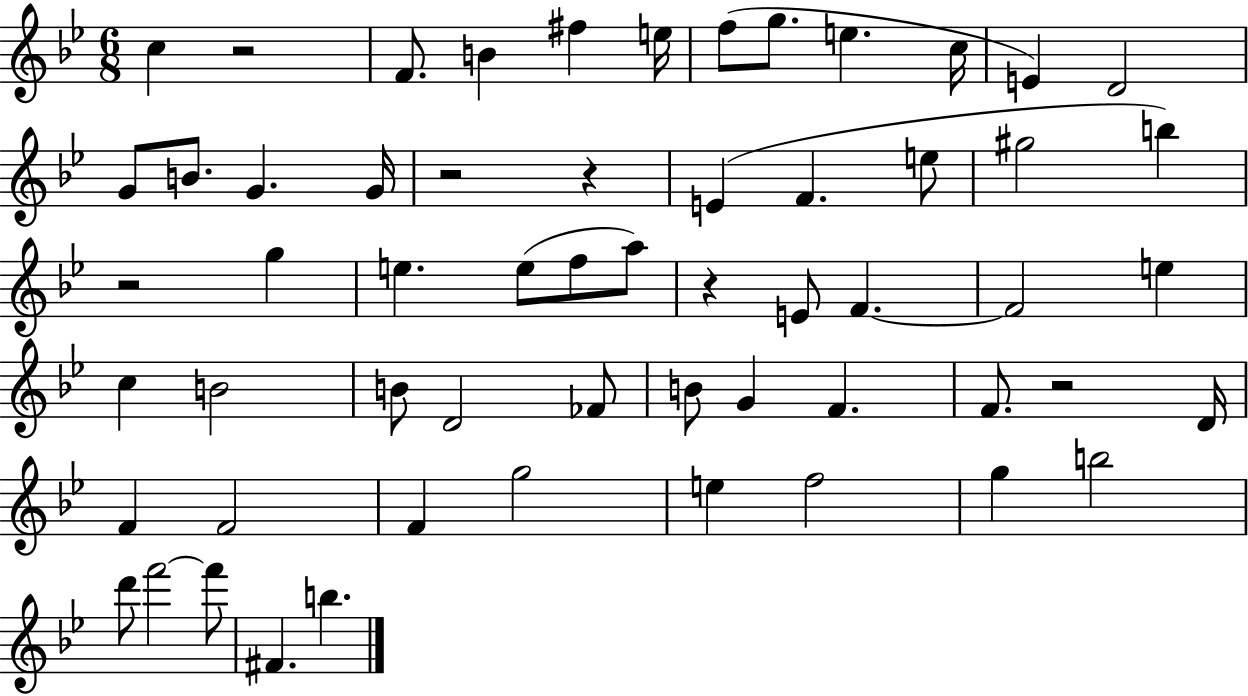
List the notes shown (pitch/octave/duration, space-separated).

C5/q R/h F4/e. B4/q F#5/q E5/s F5/e G5/e. E5/q. C5/s E4/q D4/h G4/e B4/e. G4/q. G4/s R/h R/q E4/q F4/q. E5/e G#5/h B5/q R/h G5/q E5/q. E5/e F5/e A5/e R/q E4/e F4/q. F4/h E5/q C5/q B4/h B4/e D4/h Fb4/e B4/e G4/q F4/q. F4/e. R/h D4/s F4/q F4/h F4/q G5/h E5/q F5/h G5/q B5/h D6/e F6/h F6/e F#4/q. B5/q.